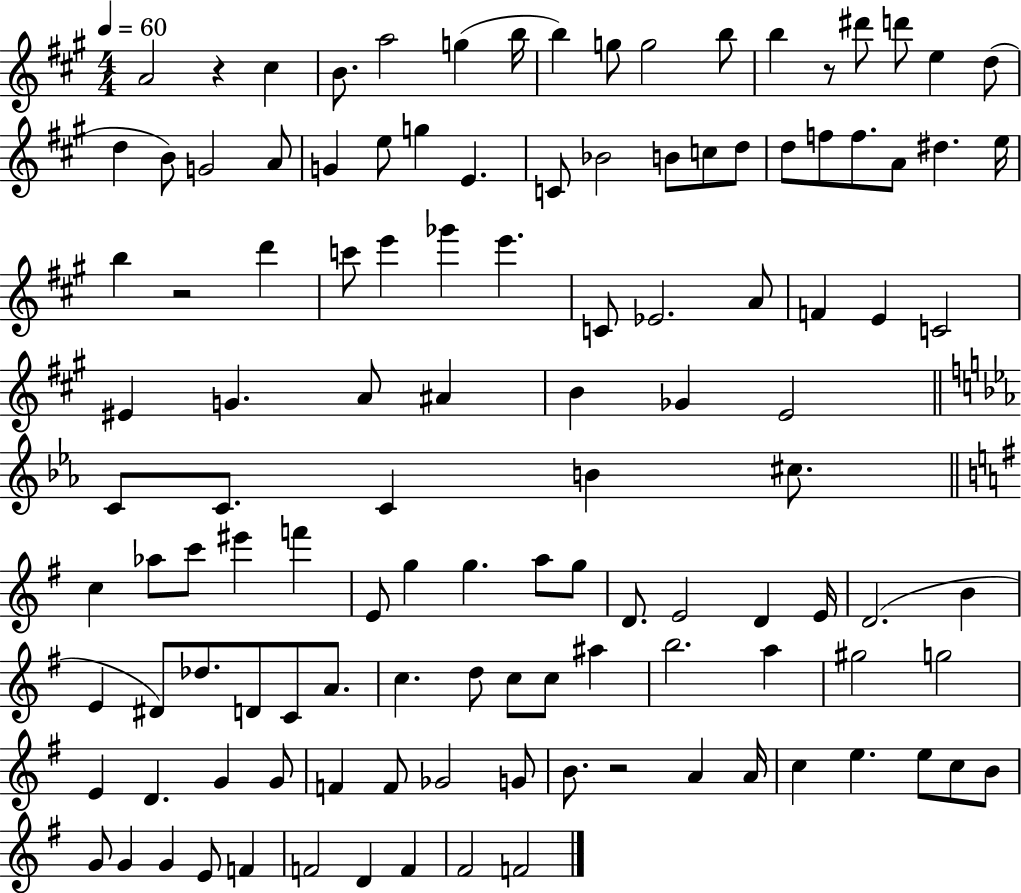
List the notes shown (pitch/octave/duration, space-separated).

A4/h R/q C#5/q B4/e. A5/h G5/q B5/s B5/q G5/e G5/h B5/e B5/q R/e D#6/e D6/e E5/q D5/e D5/q B4/e G4/h A4/e G4/q E5/e G5/q E4/q. C4/e Bb4/h B4/e C5/e D5/e D5/e F5/e F5/e. A4/e D#5/q. E5/s B5/q R/h D6/q C6/e E6/q Gb6/q E6/q. C4/e Eb4/h. A4/e F4/q E4/q C4/h E#4/q G4/q. A4/e A#4/q B4/q Gb4/q E4/h C4/e C4/e. C4/q B4/q C#5/e. C5/q Ab5/e C6/e E#6/q F6/q E4/e G5/q G5/q. A5/e G5/e D4/e. E4/h D4/q E4/s D4/h. B4/q E4/q D#4/e Db5/e. D4/e C4/e A4/e. C5/q. D5/e C5/e C5/e A#5/q B5/h. A5/q G#5/h G5/h E4/q D4/q. G4/q G4/e F4/q F4/e Gb4/h G4/e B4/e. R/h A4/q A4/s C5/q E5/q. E5/e C5/e B4/e G4/e G4/q G4/q E4/e F4/q F4/h D4/q F4/q F#4/h F4/h